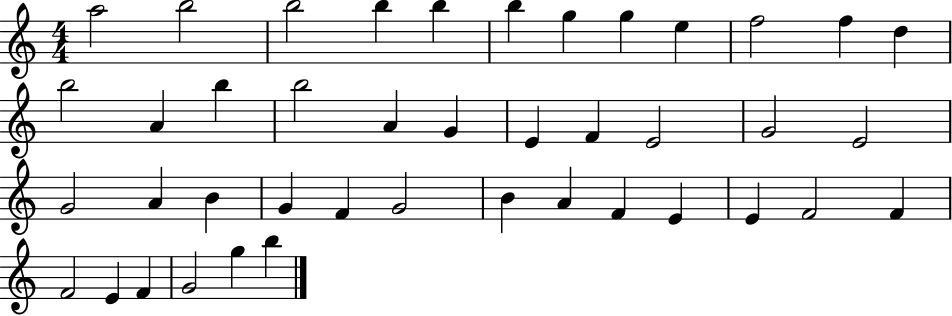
X:1
T:
M:4/4
L:1/8
K:C
a4 b4 | b4 b2 b2 | b2 g2 g2 e2 | f4 f2 d2 |
b4 A2 b2 | b4 A2 G2 | E2 F2 E4 | G4 E4 |
G4 A2 B2 | G2 F2 G4 | B2 A2 F2 E2 | E2 F4 F2 |
F4 E2 F2 | G4 g2 b2 |]